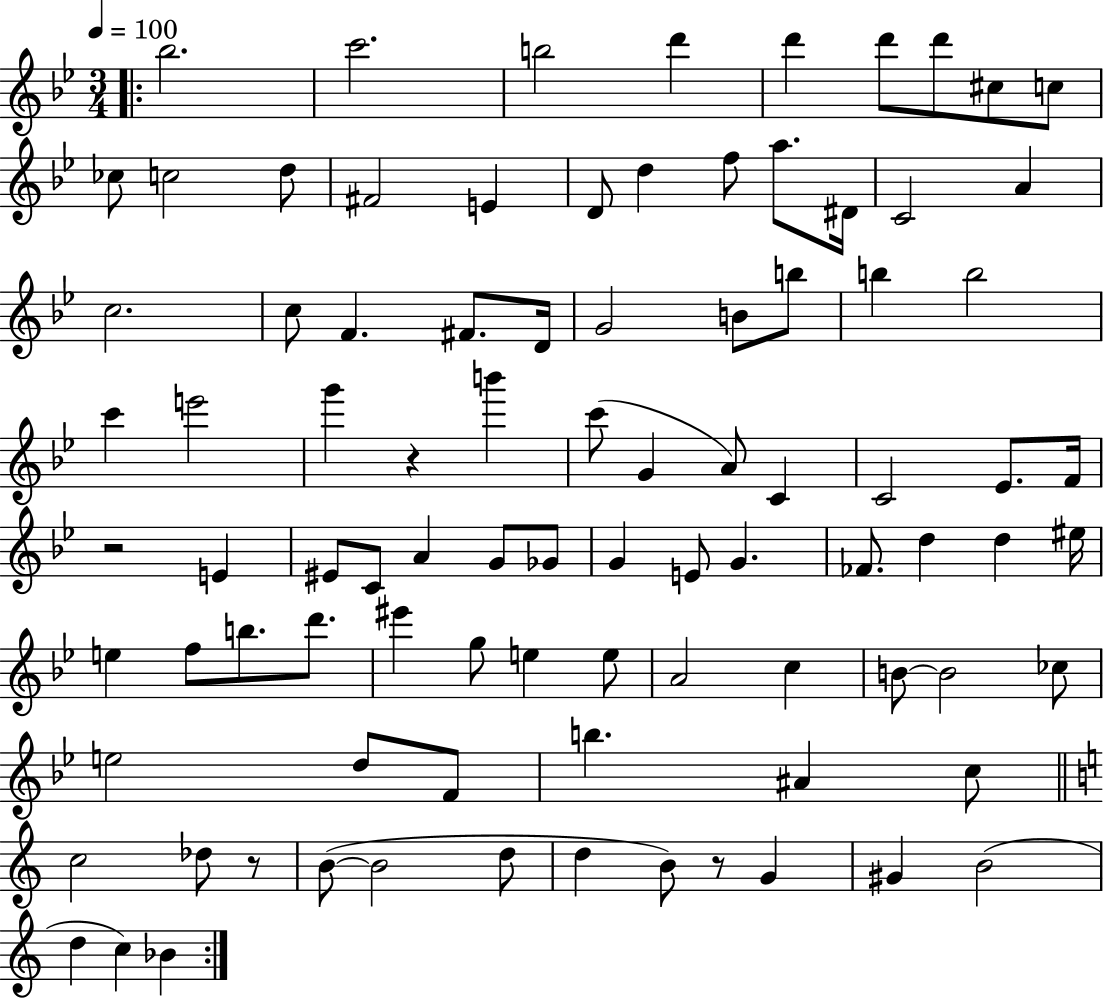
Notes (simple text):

Bb5/h. C6/h. B5/h D6/q D6/q D6/e D6/e C#5/e C5/e Cb5/e C5/h D5/e F#4/h E4/q D4/e D5/q F5/e A5/e. D#4/s C4/h A4/q C5/h. C5/e F4/q. F#4/e. D4/s G4/h B4/e B5/e B5/q B5/h C6/q E6/h G6/q R/q B6/q C6/e G4/q A4/e C4/q C4/h Eb4/e. F4/s R/h E4/q E#4/e C4/e A4/q G4/e Gb4/e G4/q E4/e G4/q. Fb4/e. D5/q D5/q E#5/s E5/q F5/e B5/e. D6/e. E#6/q G5/e E5/q E5/e A4/h C5/q B4/e B4/h Cb5/e E5/h D5/e F4/e B5/q. A#4/q C5/e C5/h Db5/e R/e B4/e B4/h D5/e D5/q B4/e R/e G4/q G#4/q B4/h D5/q C5/q Bb4/q